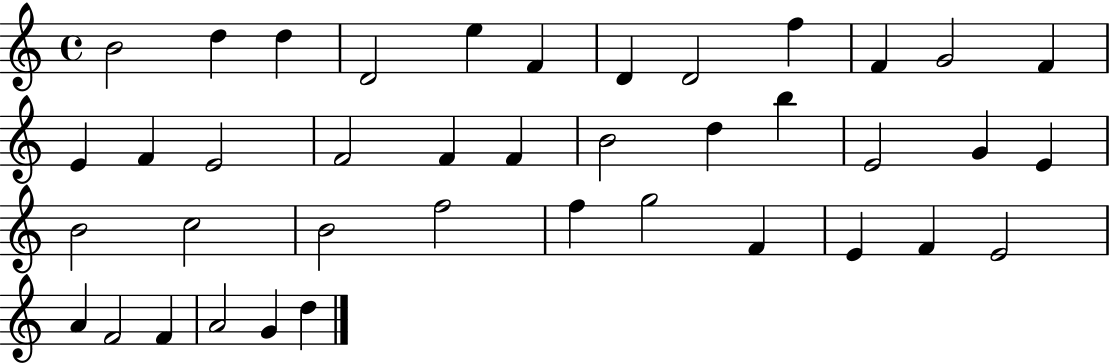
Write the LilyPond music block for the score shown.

{
  \clef treble
  \time 4/4
  \defaultTimeSignature
  \key c \major
  b'2 d''4 d''4 | d'2 e''4 f'4 | d'4 d'2 f''4 | f'4 g'2 f'4 | \break e'4 f'4 e'2 | f'2 f'4 f'4 | b'2 d''4 b''4 | e'2 g'4 e'4 | \break b'2 c''2 | b'2 f''2 | f''4 g''2 f'4 | e'4 f'4 e'2 | \break a'4 f'2 f'4 | a'2 g'4 d''4 | \bar "|."
}